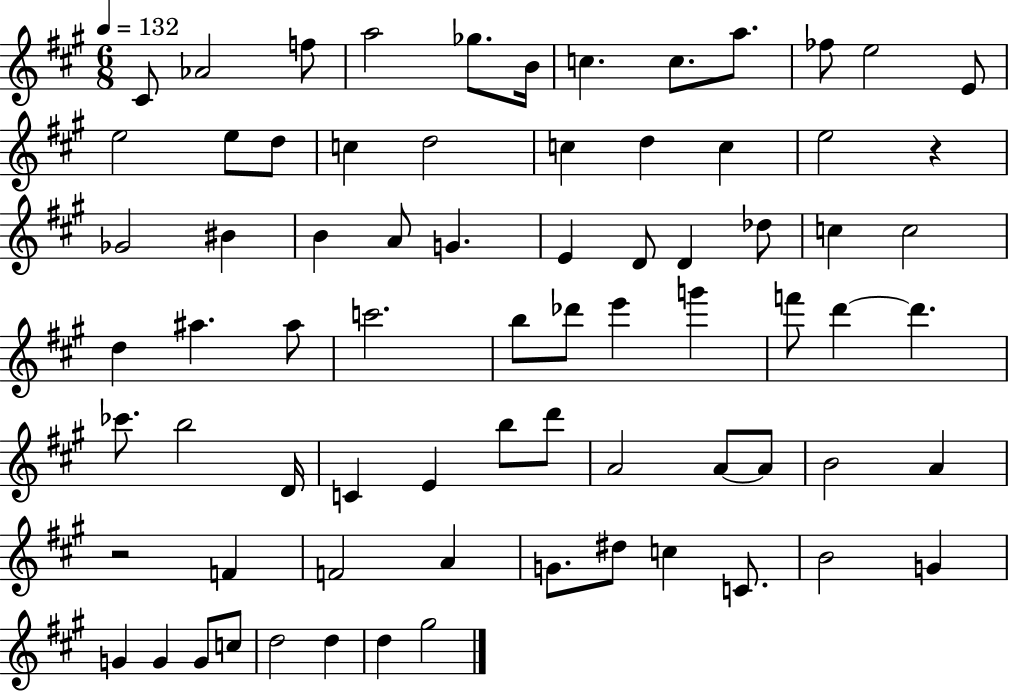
X:1
T:
M:6/8
L:1/8
Q:1/4=132
K:A
C _A4 =f | a4 _g3/2 B/2 | =c3 =c3/2 a3/2 | _f e4 E |
e4 e d | =c2 d4 | =c2 d2 =c2 | e4 z2 |
_G4 ^B2 | B2 A =G3 | E2 D D2 _d | =c2 =c4 |
d2 ^a3 ^a | =c'6 | b _d' e'2 =g'2 | =f' d'2- d'3 |
_c'3/2 b4 D/2 | =C2 E2 b d' | A4 A- A | B4 A2 |
z4 =F2 | =F4 A2 | =G3/2 ^d =c2 =C3/2 | B4 =G2 |
=G2 =G2 =G =c | d4 d2 | d2 g4 |]